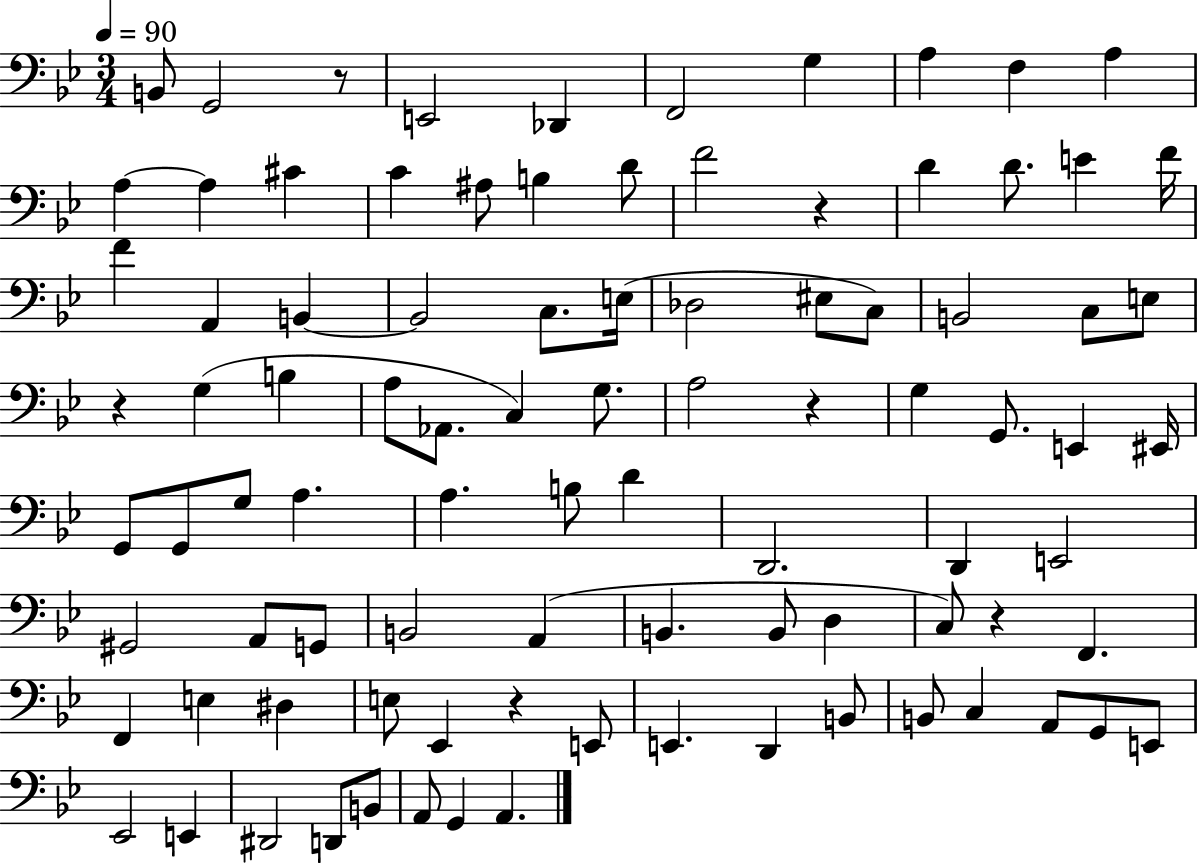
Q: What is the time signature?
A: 3/4